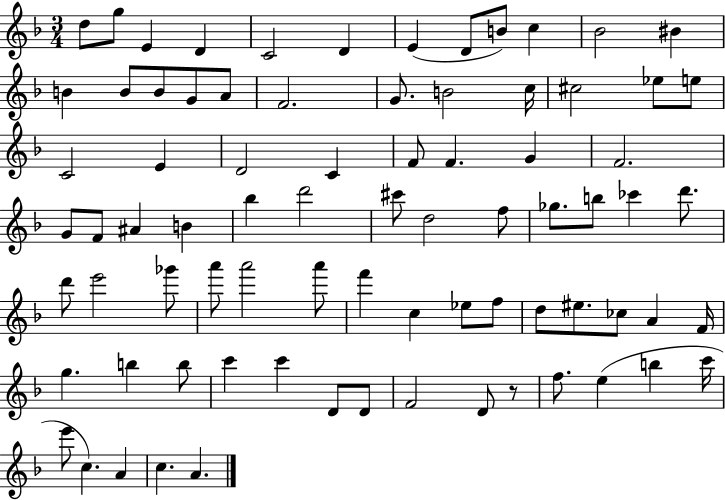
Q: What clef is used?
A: treble